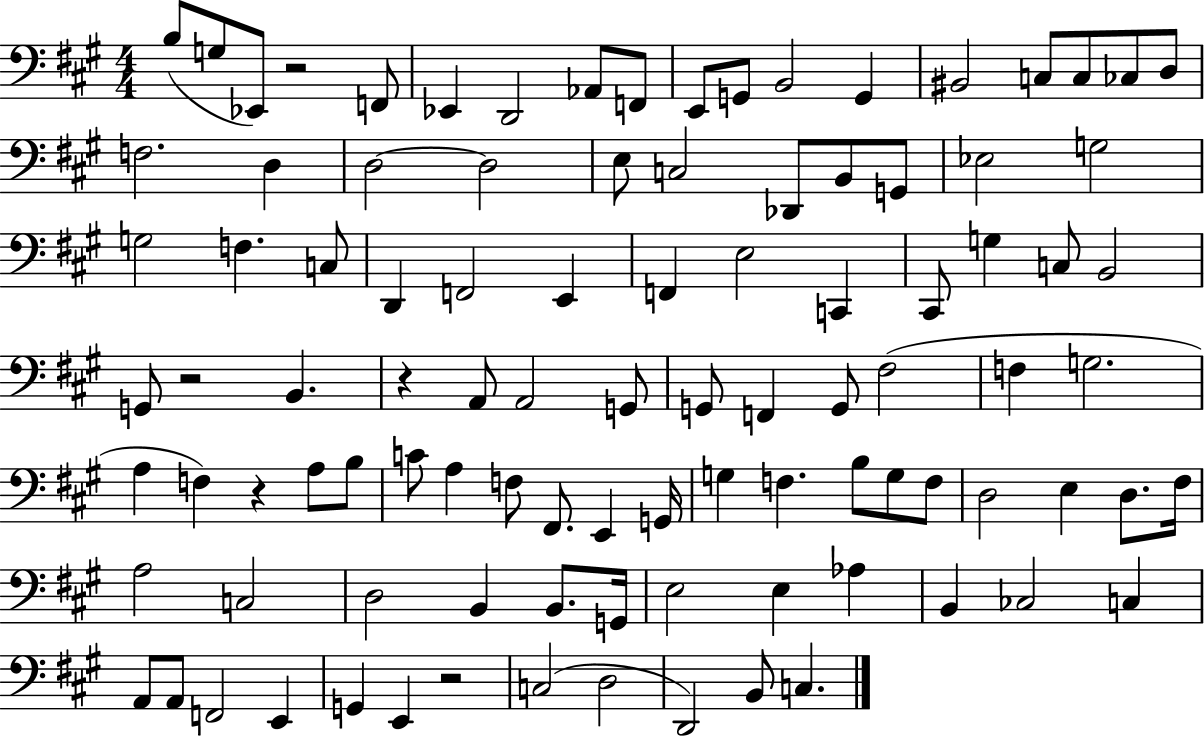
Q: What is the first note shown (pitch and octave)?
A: B3